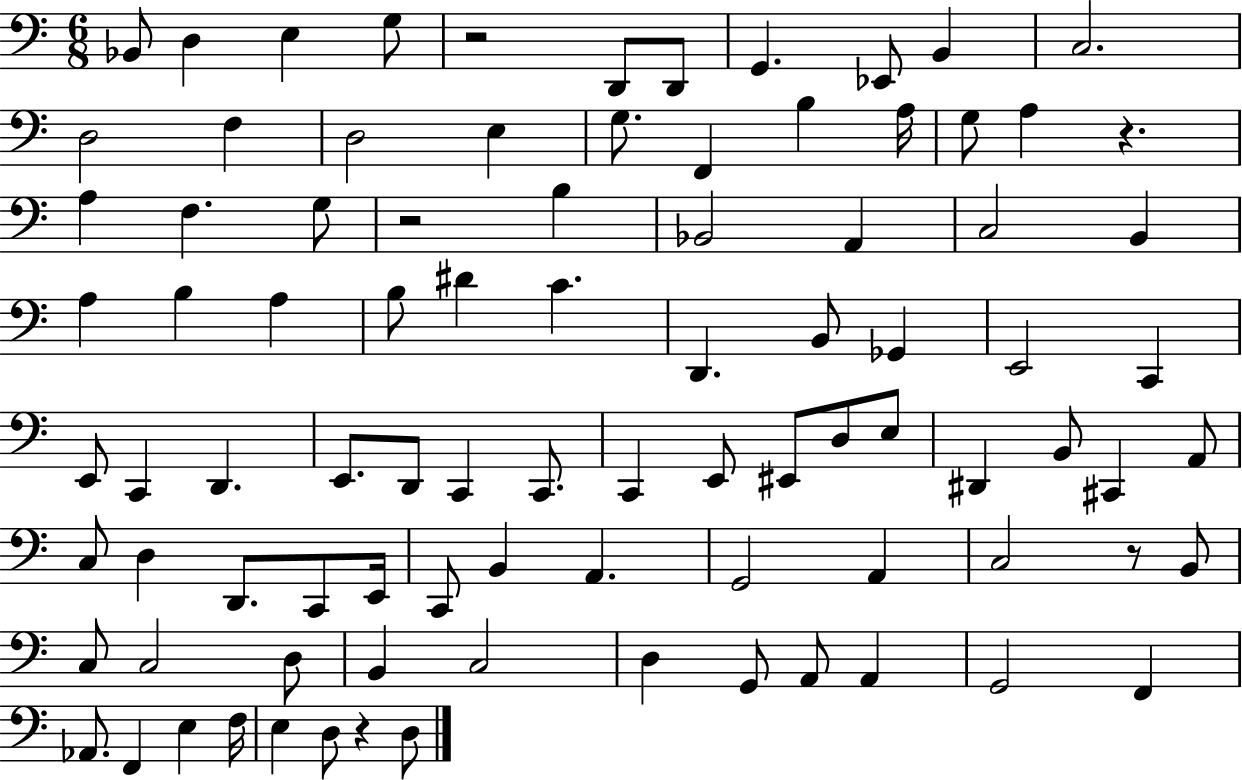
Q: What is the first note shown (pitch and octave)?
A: Bb2